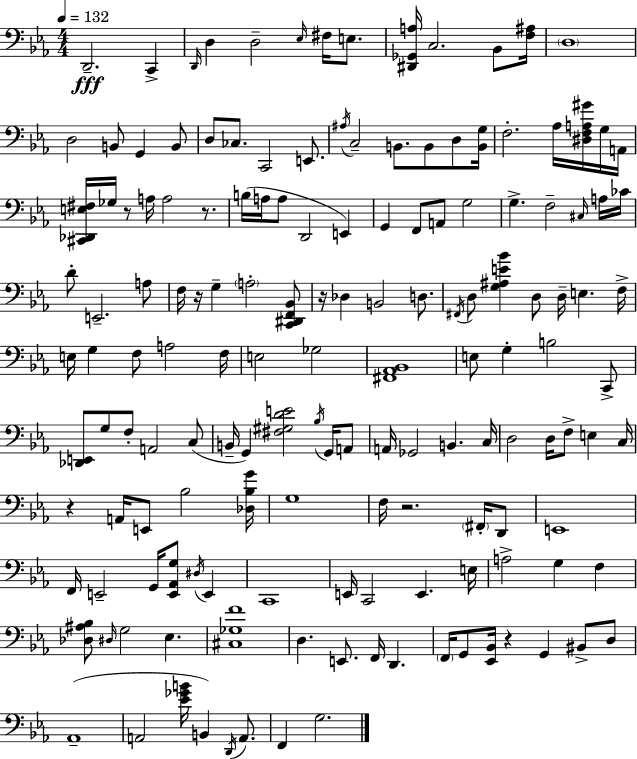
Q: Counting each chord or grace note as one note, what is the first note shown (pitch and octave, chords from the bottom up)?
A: D2